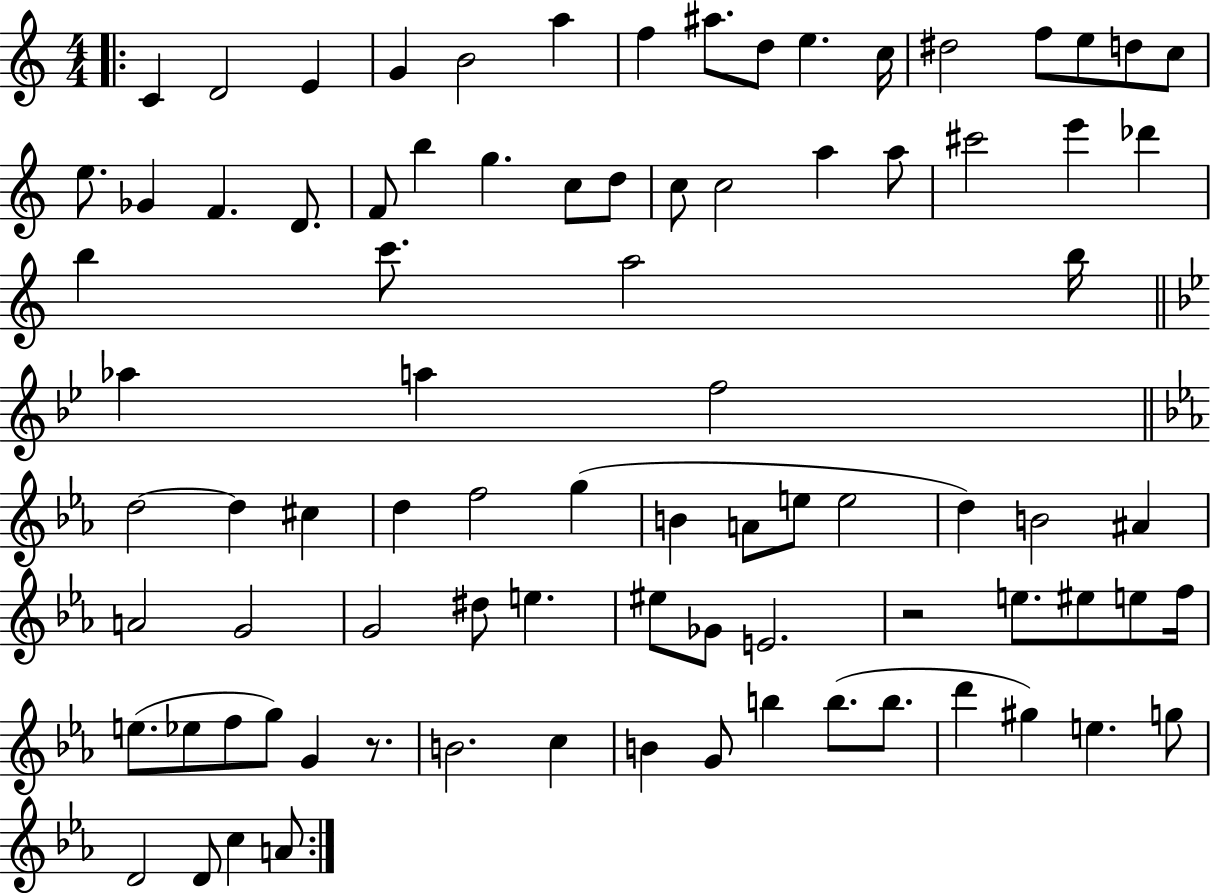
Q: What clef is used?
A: treble